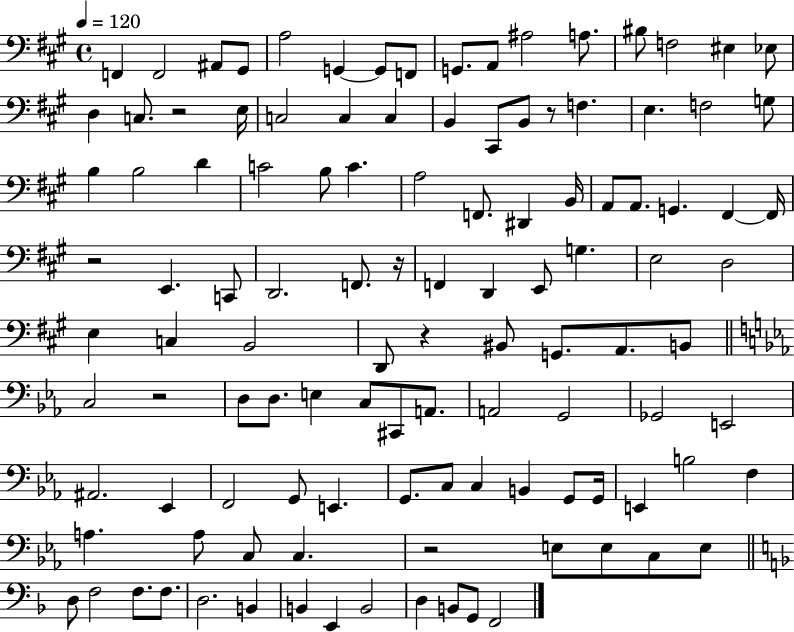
F2/q F2/h A#2/e G#2/e A3/h G2/q G2/e F2/e G2/e. A2/e A#3/h A3/e. B#3/e F3/h E#3/q Eb3/e D3/q C3/e. R/h E3/s C3/h C3/q C3/q B2/q C#2/e B2/e R/e F3/q. E3/q. F3/h G3/e B3/q B3/h D4/q C4/h B3/e C4/q. A3/h F2/e. D#2/q B2/s A2/e A2/e. G2/q. F#2/q F#2/s R/h E2/q. C2/e D2/h. F2/e. R/s F2/q D2/q E2/e G3/q. E3/h D3/h E3/q C3/q B2/h D2/e R/q B#2/e G2/e. A2/e. B2/e C3/h R/h D3/e D3/e. E3/q C3/e C#2/e A2/e. A2/h G2/h Gb2/h E2/h A#2/h. Eb2/q F2/h G2/e E2/q. G2/e. C3/e C3/q B2/q G2/e G2/s E2/q B3/h F3/q A3/q. A3/e C3/e C3/q. R/h E3/e E3/e C3/e E3/e D3/e F3/h F3/e. F3/e. D3/h. B2/q B2/q E2/q B2/h D3/q B2/e G2/e F2/h